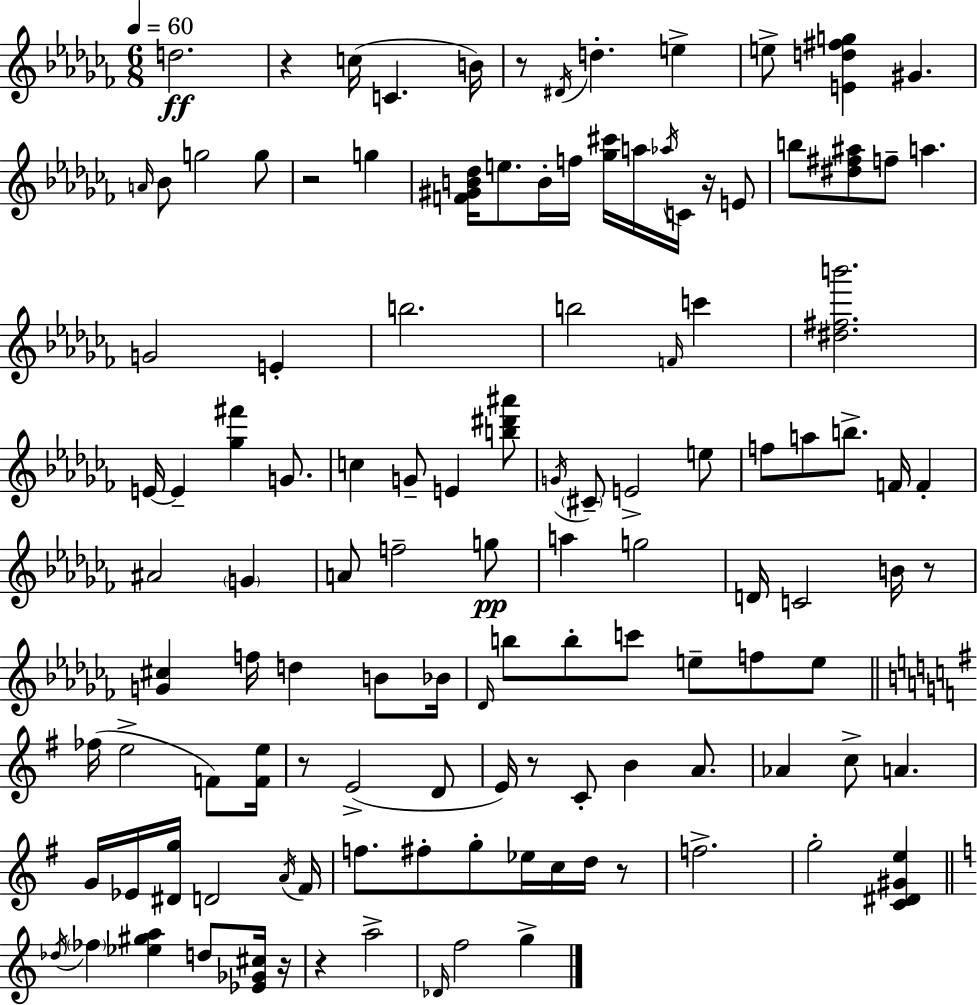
X:1
T:
M:6/8
L:1/8
Q:1/4=60
K:Abm
!ff!=d6 | z2 (=c/2 =C3 =B/2) | z {/^D/2} .=d3 !accent!=e2 | !accent!=e [=E=d^f=g]2 ^G3 |
{=A/2} B =g4 =g | z4 =g2 | [=F^G=Bd]/2 =e3/2 .=B/2 =f/2 [_g^c']/2 =a/2 {/_a/2} =C/2 z/2 =E | =b [^d^f^a] !tenuto!=f =a3 |
=G4 .=E2 | =b6 | =b4 {=F/2} =c'2 | [^d^f=b']6 |
=E/2- !tenuto!=E2 [g^f']2 =G3/2 | =c2 !tenuto!=G =E2 [=b^d'^a'] | {/=G/2} !tenuto!^C !accent!=E4 =e | =f =a !accent!=b3/2 =F/2 .=F2 |
^A4 =G2 | =A !tenuto!=f4 !pp!=g | =a2 =g4 | =D/2 =C4 =B/2 z |
[=G^c]2 =f/2 =d2 =B _B/2 | {D/2} =b .=b =c' !tenuto!=e =f =e ||
K:G
(_f/2 !accent!e4 =F) [=Fe]/2 | z (!accent!E4 D | E/2) z .C B2 A3/2 | _A2 !accent!c =A3 |
G/2 _E/2 [^Dg]/2 =D4 {/A/2} F/2 | =f3/2 .^f .g _e/2 c/2 d/2 z | !accent!=f6 | .g4 [C^D^Ge]2 ||
K:C
{/_d/2} _f2 [_e^ga]2 =d [_E_G^c]/2 z/2 | z2 !accent!a4 | {_D/2} f4 !accent!g2 |]